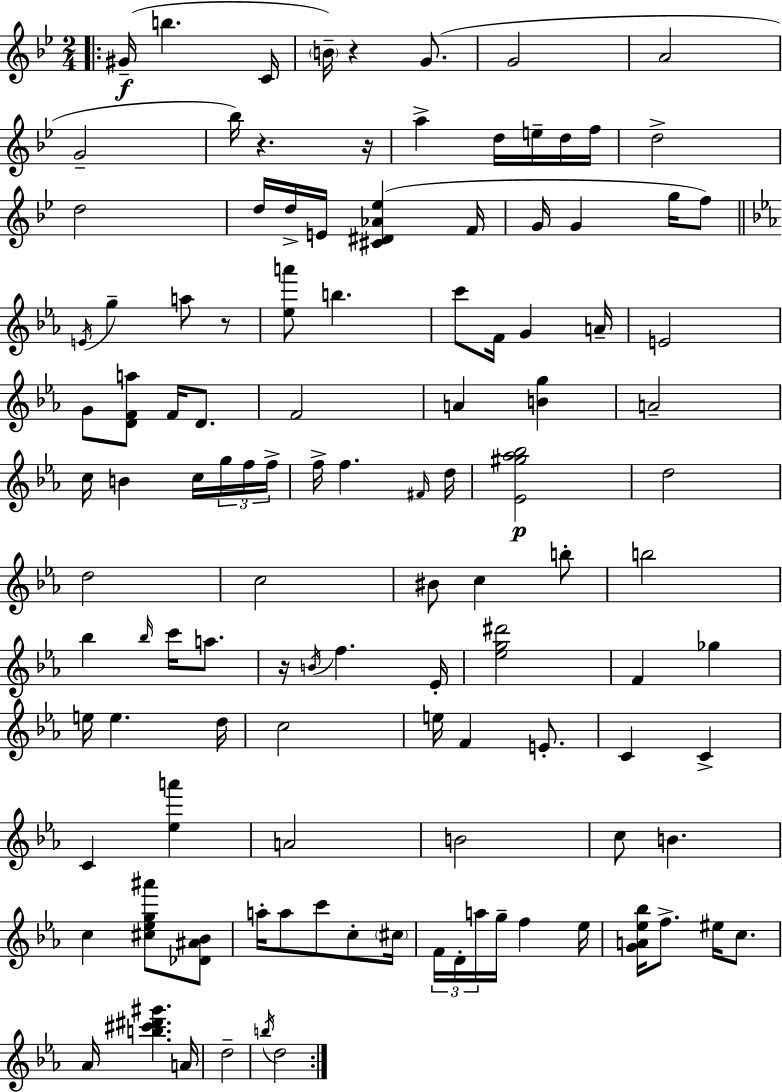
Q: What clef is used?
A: treble